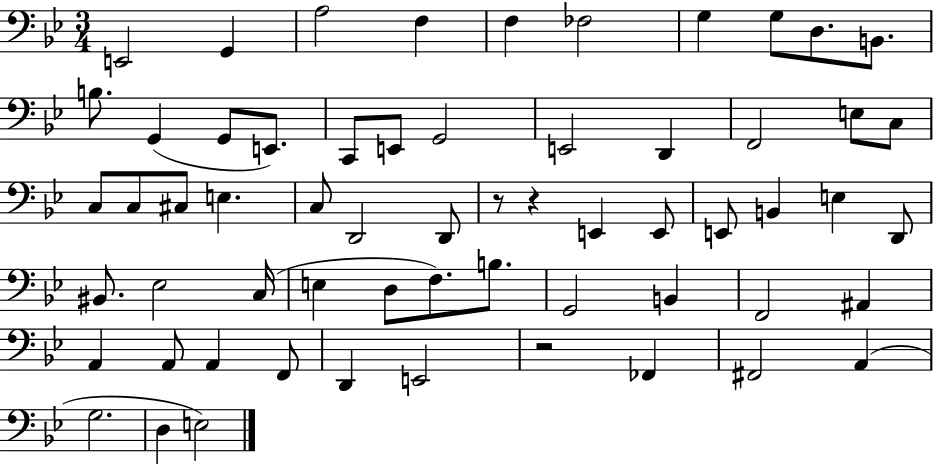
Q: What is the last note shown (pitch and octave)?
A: E3